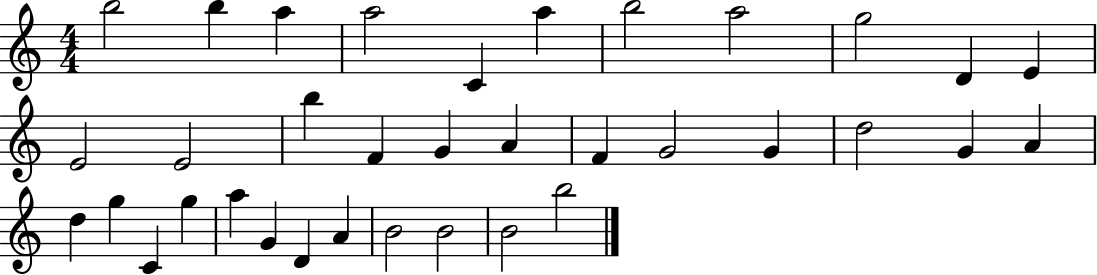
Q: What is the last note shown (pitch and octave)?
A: B5